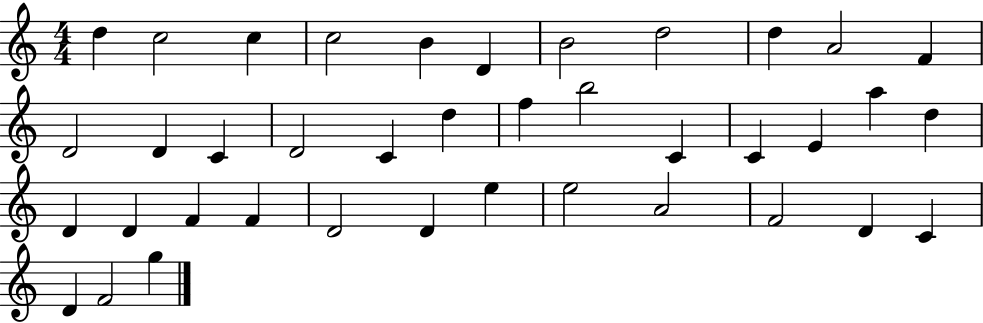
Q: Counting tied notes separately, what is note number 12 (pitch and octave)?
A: D4